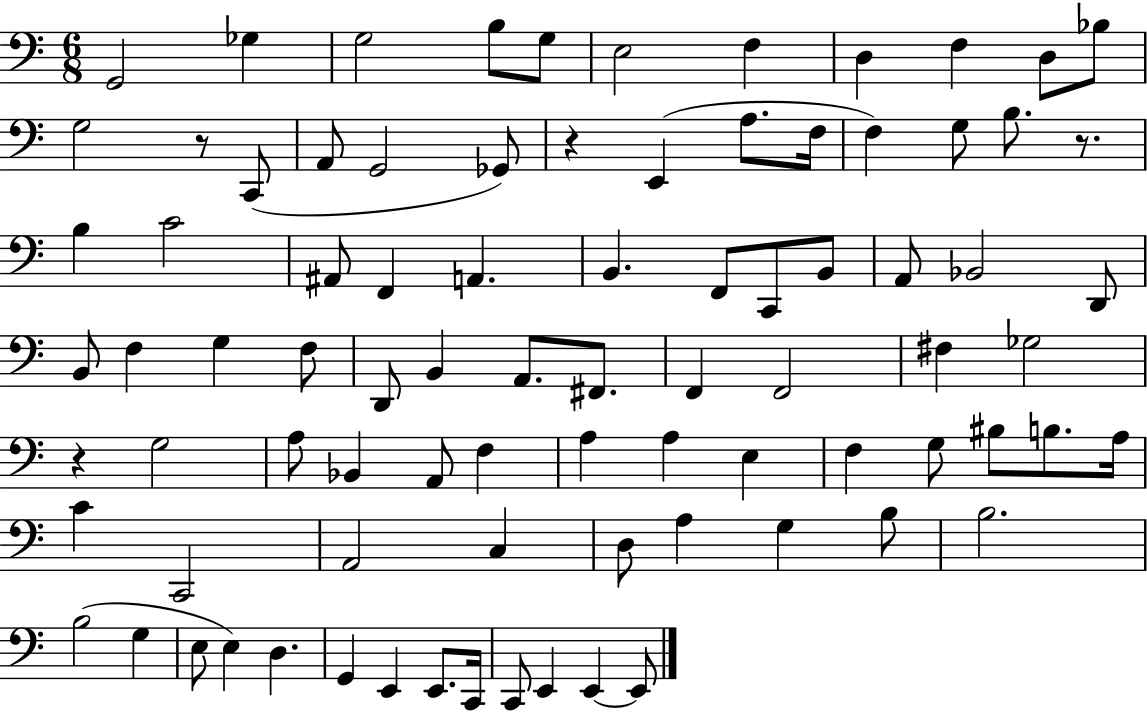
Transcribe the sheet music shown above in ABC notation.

X:1
T:
M:6/8
L:1/8
K:C clef=bass
G,,4 _G,2 | G,4 B, G, | E,4 F,2 | D,2 F,2 D, _B, |
G,4 z (C,, | A,, G,,4 _G,,) | z2 (E,,2 A,3/2 F,/2 | F,2) G, B,3/2 z3/2 |
B,2 C4 | ^A,, F,,2 =A,,3 | B,,3 F,, C,, B,, | A,, _B,,4 D,, |
B,, F,2 G,2 F, | D,, B,,2 A,,3/2 ^F,,3/2 | F,,2 F,,4 | ^F,2 _G,4 |
z2 G,4 | A, _B,,2 A,, F,2 | A,2 A,2 E,2 | F,2 G, ^B, =B,3/2 A,/2 |
C2 C,,4 | A,,4 C,2 | D, A,2 G,2 B, | B,6 |
(B,4 G,2 | E, E,2) D,3 | G,,2 E,,2 E,,3/2 C,,/2 | C,, E,,2 E,,2- E,, |]